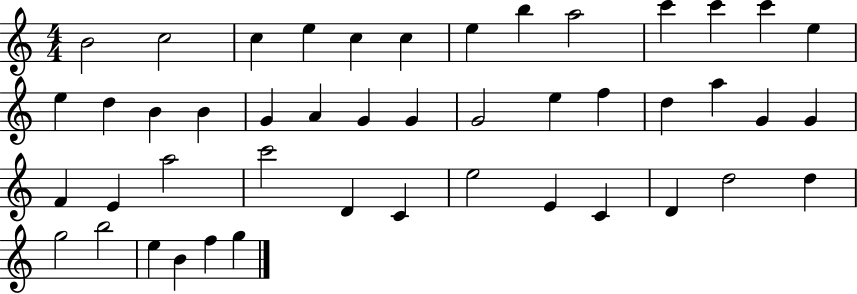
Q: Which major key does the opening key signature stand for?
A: C major